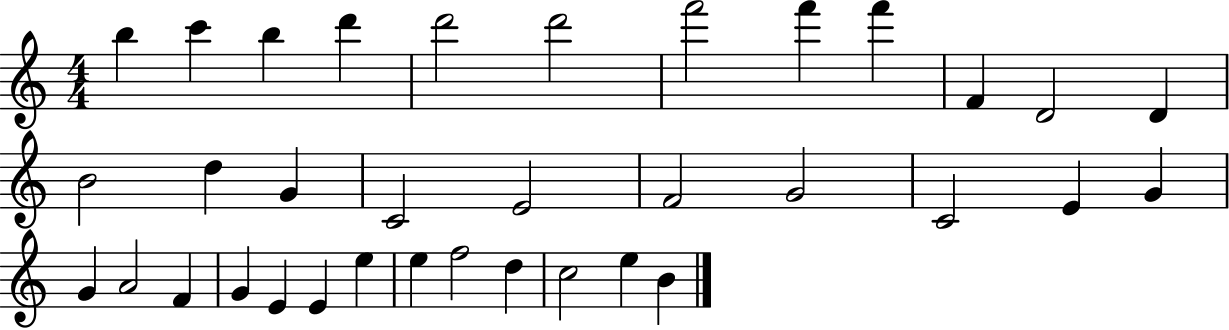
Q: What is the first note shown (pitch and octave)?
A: B5